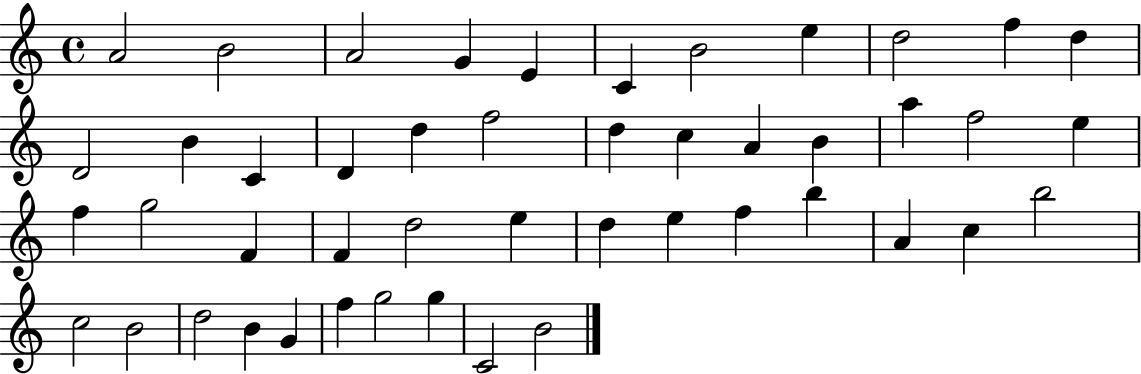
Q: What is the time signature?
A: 4/4